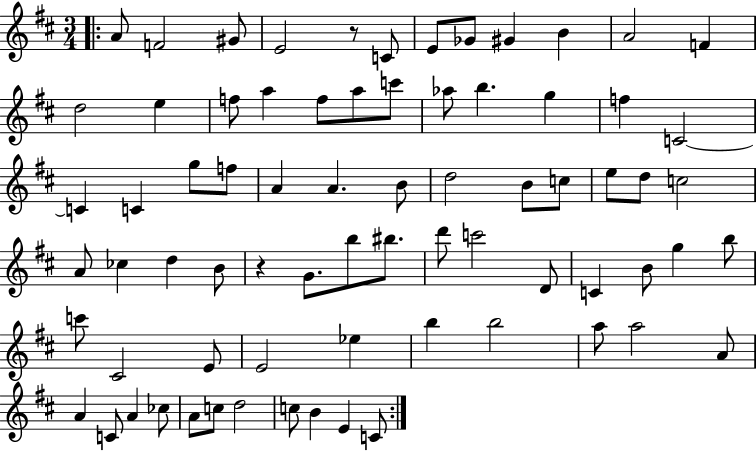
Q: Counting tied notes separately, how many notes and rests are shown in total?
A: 73